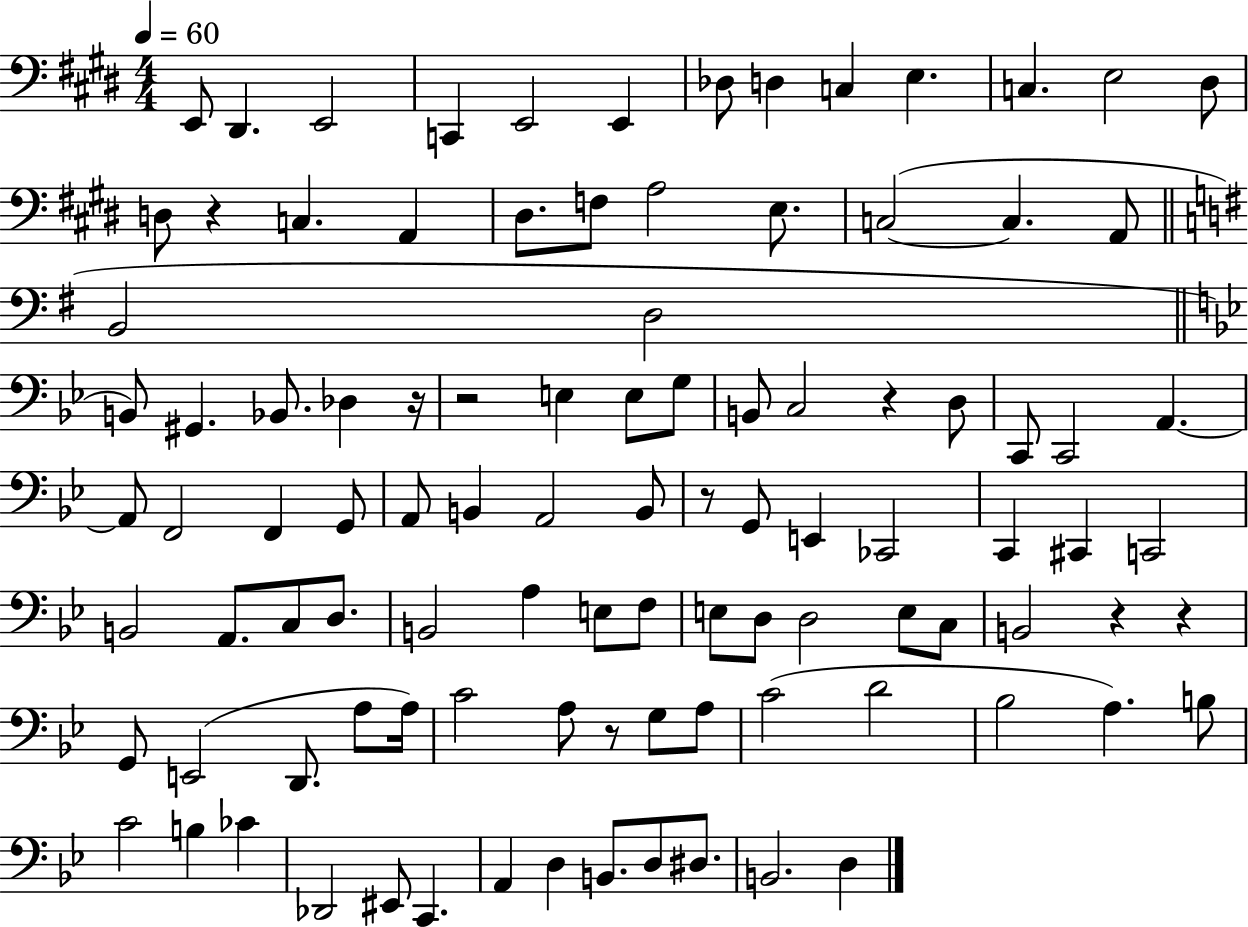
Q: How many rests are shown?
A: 8